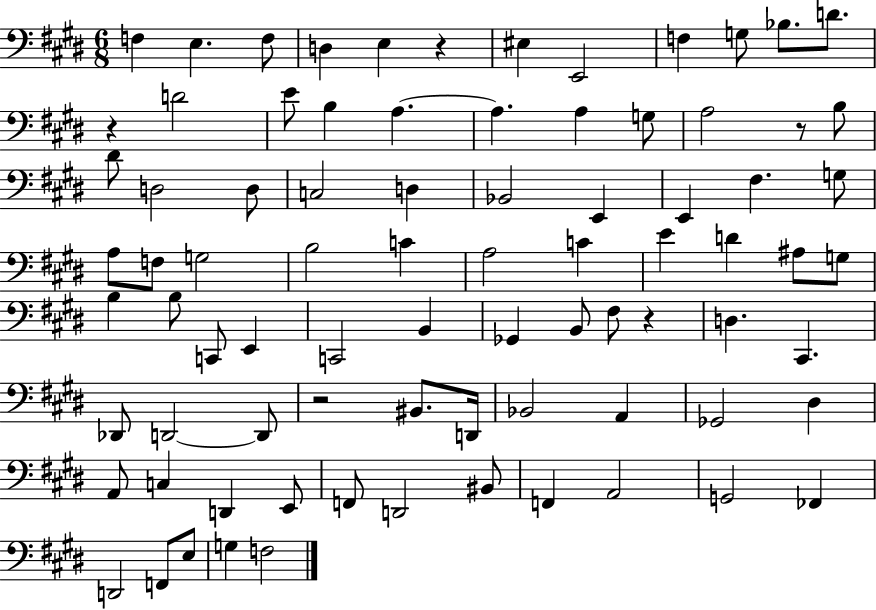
F3/q E3/q. F3/e D3/q E3/q R/q E#3/q E2/h F3/q G3/e Bb3/e. D4/e. R/q D4/h E4/e B3/q A3/q. A3/q. A3/q G3/e A3/h R/e B3/e D#4/e D3/h D3/e C3/h D3/q Bb2/h E2/q E2/q F#3/q. G3/e A3/e F3/e G3/h B3/h C4/q A3/h C4/q E4/q D4/q A#3/e G3/e B3/q B3/e C2/e E2/q C2/h B2/q Gb2/q B2/e F#3/e R/q D3/q. C#2/q. Db2/e D2/h D2/e R/h B#2/e. D2/s Bb2/h A2/q Gb2/h D#3/q A2/e C3/q D2/q E2/e F2/e D2/h B#2/e F2/q A2/h G2/h Fb2/q D2/h F2/e E3/e G3/q F3/h